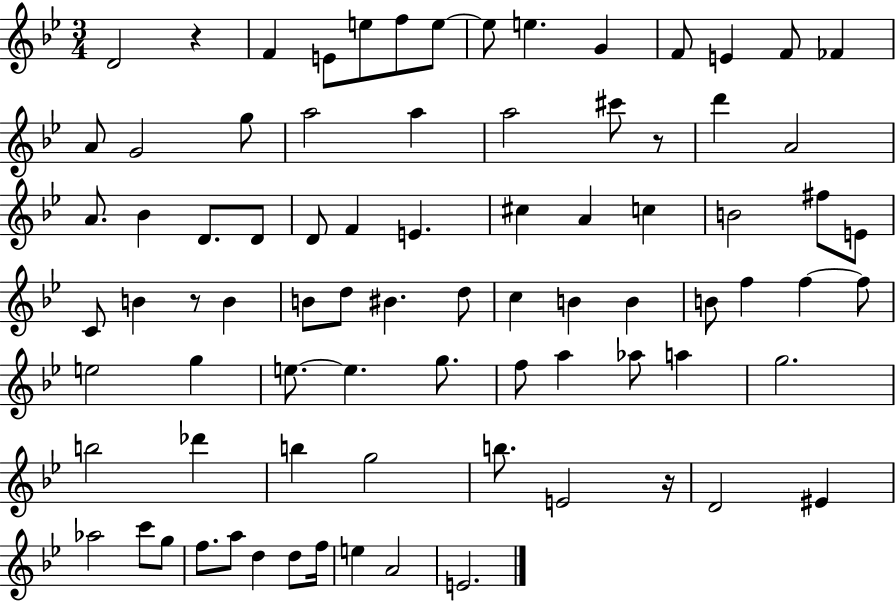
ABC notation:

X:1
T:
M:3/4
L:1/8
K:Bb
D4 z2 | F2 =E =e f =e- | =e =e3 G2 | F =E2 F _F2 |
A G4 g | a4 a2 | a4 ^c' z | d'2 A4 |
A3/2 B2 D3/2 D | D F2 =E3 | ^c2 A2 =c2 | =B4 ^f =E |
C =B2 z =B2 | =B d ^B3 d | c2 =B2 =B2 | =B f2 f2- f |
=e4 g2 | =e3/2- =e3 g3/2 | f a2 _a =a2 | g6 |
=b4 _d'2 | =b2 g4 | =b3/2 =E4 z/2 | D4 ^E2 |
_a4 c' g | f3/2 a d2 d f/2 | =e2 A4 | =E6 |]